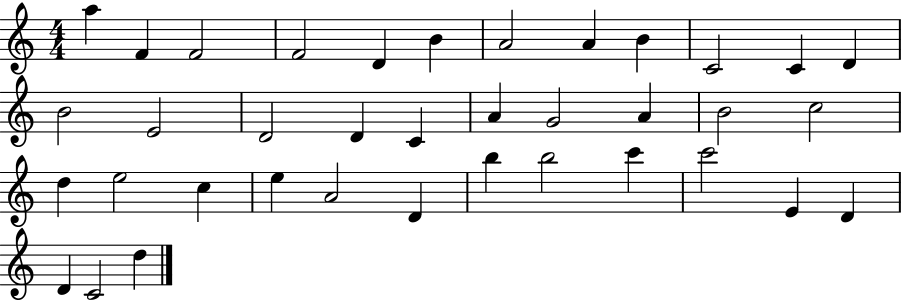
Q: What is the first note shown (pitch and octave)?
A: A5